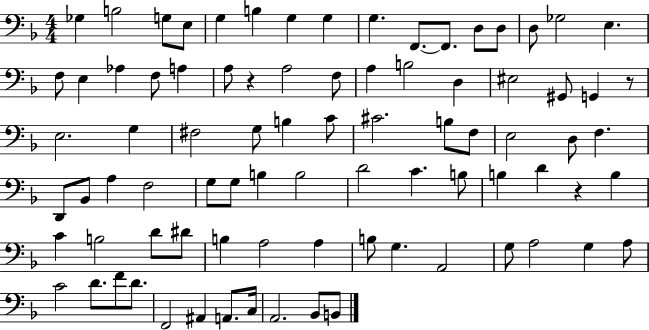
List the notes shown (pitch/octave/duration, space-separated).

Gb3/q B3/h G3/e E3/e G3/q B3/q G3/q G3/q G3/q. F2/e. F2/e. D3/e D3/e D3/e Gb3/h E3/q. F3/e E3/q Ab3/q F3/e A3/q A3/e R/q A3/h F3/e A3/q B3/h D3/q E#3/h G#2/e G2/q R/e E3/h. G3/q F#3/h G3/e B3/q C4/e C#4/h. B3/e F3/e E3/h D3/e F3/q. D2/e Bb2/e A3/q F3/h G3/e G3/e B3/q B3/h D4/h C4/q. B3/e B3/q D4/q R/q B3/q C4/q B3/h D4/e D#4/e B3/q A3/h A3/q B3/e G3/q. A2/h G3/e A3/h G3/q A3/e C4/h D4/e. F4/e D4/e. F2/h A#2/q A2/e. C3/s A2/h. Bb2/e B2/e